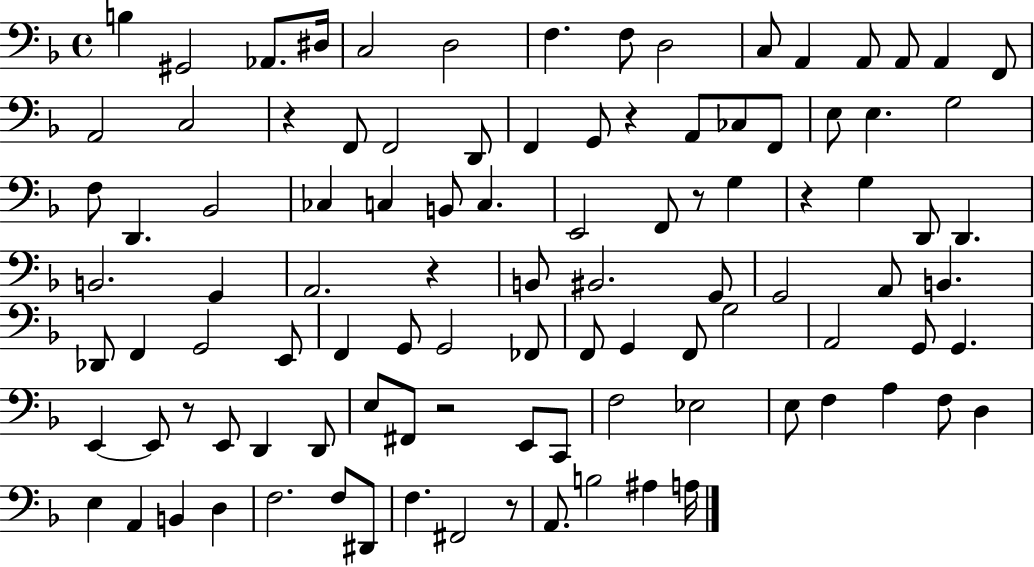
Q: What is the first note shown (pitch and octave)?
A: B3